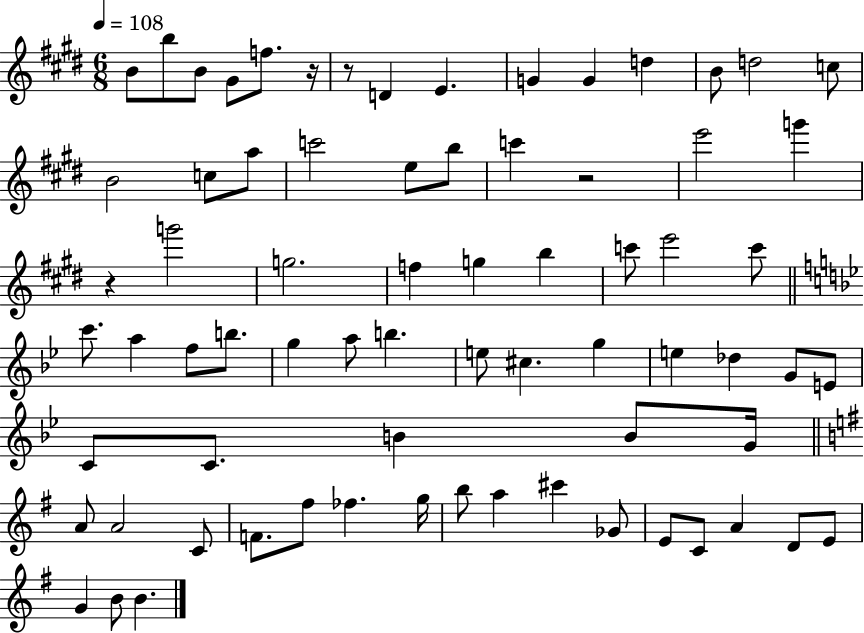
X:1
T:
M:6/8
L:1/8
Q:1/4=108
K:E
B b B G =f3/2 z/2 | z =D2 E3 | =G2 =G2 =d2 | B =d4 =c |
B4 =c a | =c'4 e b | =c'2 z4 | e'4 =g'2 |
z2 =g'4 | =g6 | =f2 =g2 b2 | =c' e'4 =c' ||
K:Bb
c'3/2 a2 f =b3/2 | g2 a =b3 | =e ^c3 g2 | =e2 _d2 G =E |
C C3/2 =B2 =B G/2 ||
K:G
A A4 C | =F3/2 ^f _f3 g/2 | b a2 ^c'2 _G | E C A2 D E |
G2 B B3 |]